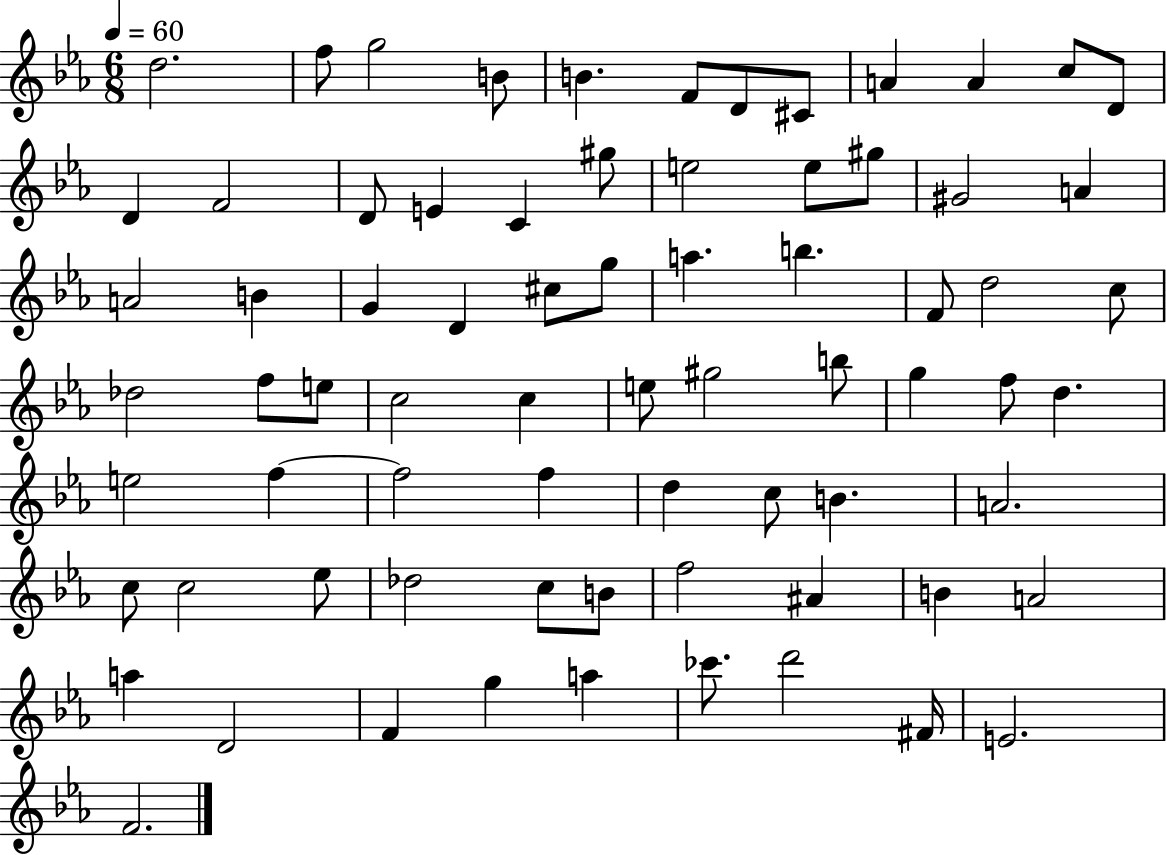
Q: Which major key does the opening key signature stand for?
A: Eb major